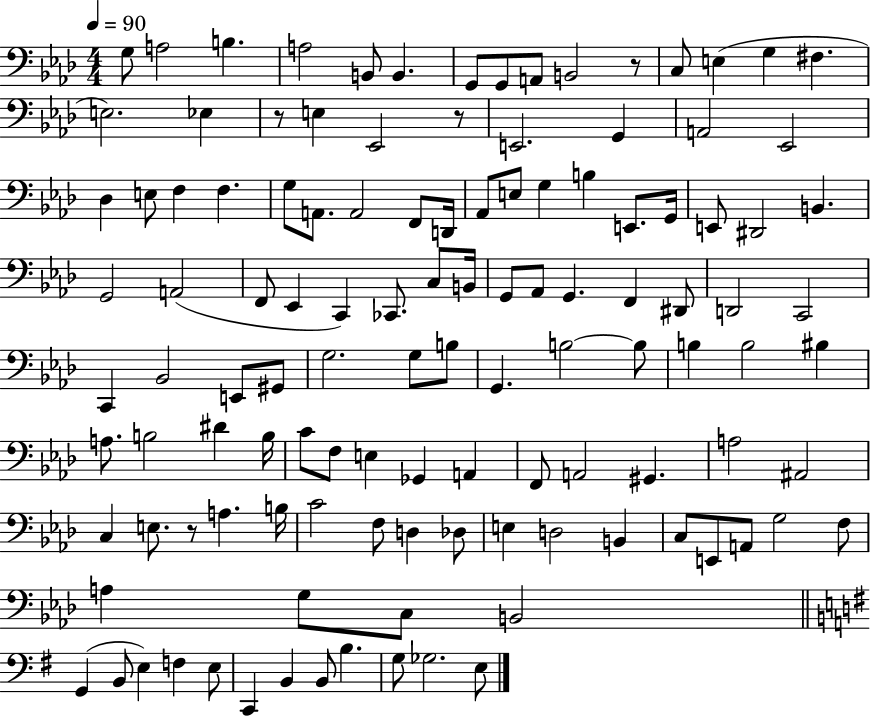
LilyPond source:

{
  \clef bass
  \numericTimeSignature
  \time 4/4
  \key aes \major
  \tempo 4 = 90
  g8 a2 b4. | a2 b,8 b,4. | g,8 g,8 a,8 b,2 r8 | c8 e4( g4 fis4. | \break e2.) ees4 | r8 e4 ees,2 r8 | e,2. g,4 | a,2 ees,2 | \break des4 e8 f4 f4. | g8 a,8. a,2 f,8 d,16 | aes,8 e8 g4 b4 e,8. g,16 | e,8 dis,2 b,4. | \break g,2 a,2( | f,8 ees,4 c,4) ces,8. c8 b,16 | g,8 aes,8 g,4. f,4 dis,8 | d,2 c,2 | \break c,4 bes,2 e,8 gis,8 | g2. g8 b8 | g,4. b2~ b8 | b4 b2 bis4 | \break a8. b2 dis'4 b16 | c'8 f8 e4 ges,4 a,4 | f,8 a,2 gis,4. | a2 ais,2 | \break c4 e8. r8 a4. b16 | c'2 f8 d4 des8 | e4 d2 b,4 | c8 e,8 a,8 g2 f8 | \break a4 g8 c8 b,2 | \bar "||" \break \key g \major g,4( b,8 e4) f4 e8 | c,4 b,4 b,8 b4. | g8 ges2. e8 | \bar "|."
}